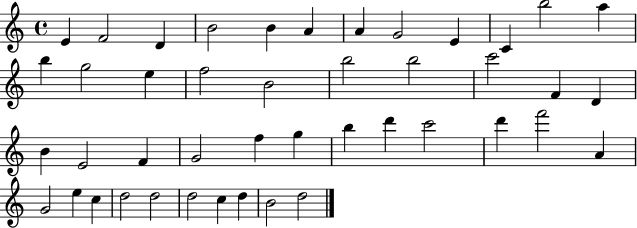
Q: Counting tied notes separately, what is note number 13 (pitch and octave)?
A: B5